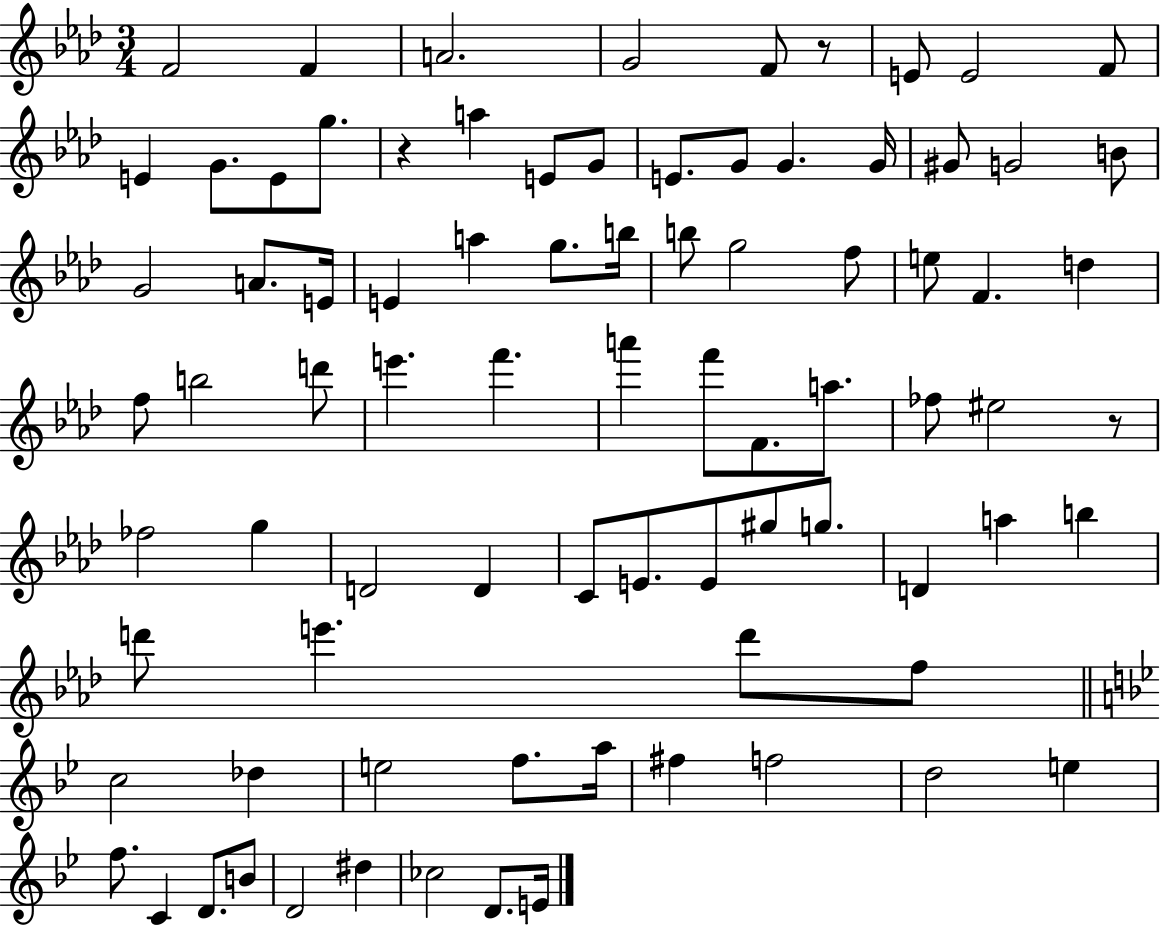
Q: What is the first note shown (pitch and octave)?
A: F4